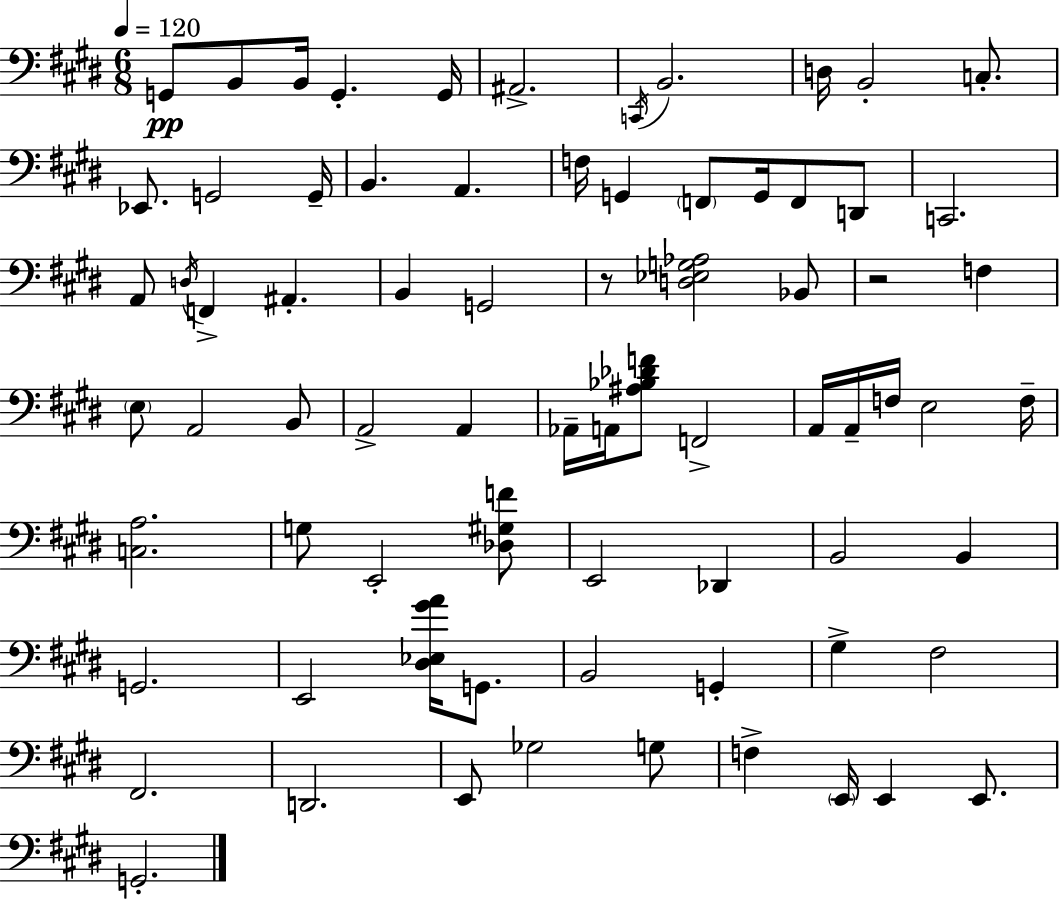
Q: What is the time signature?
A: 6/8